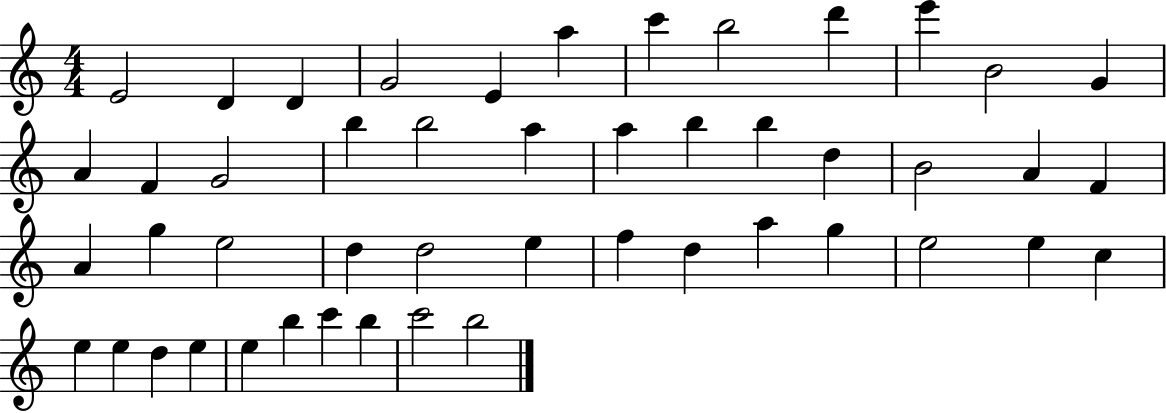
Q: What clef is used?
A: treble